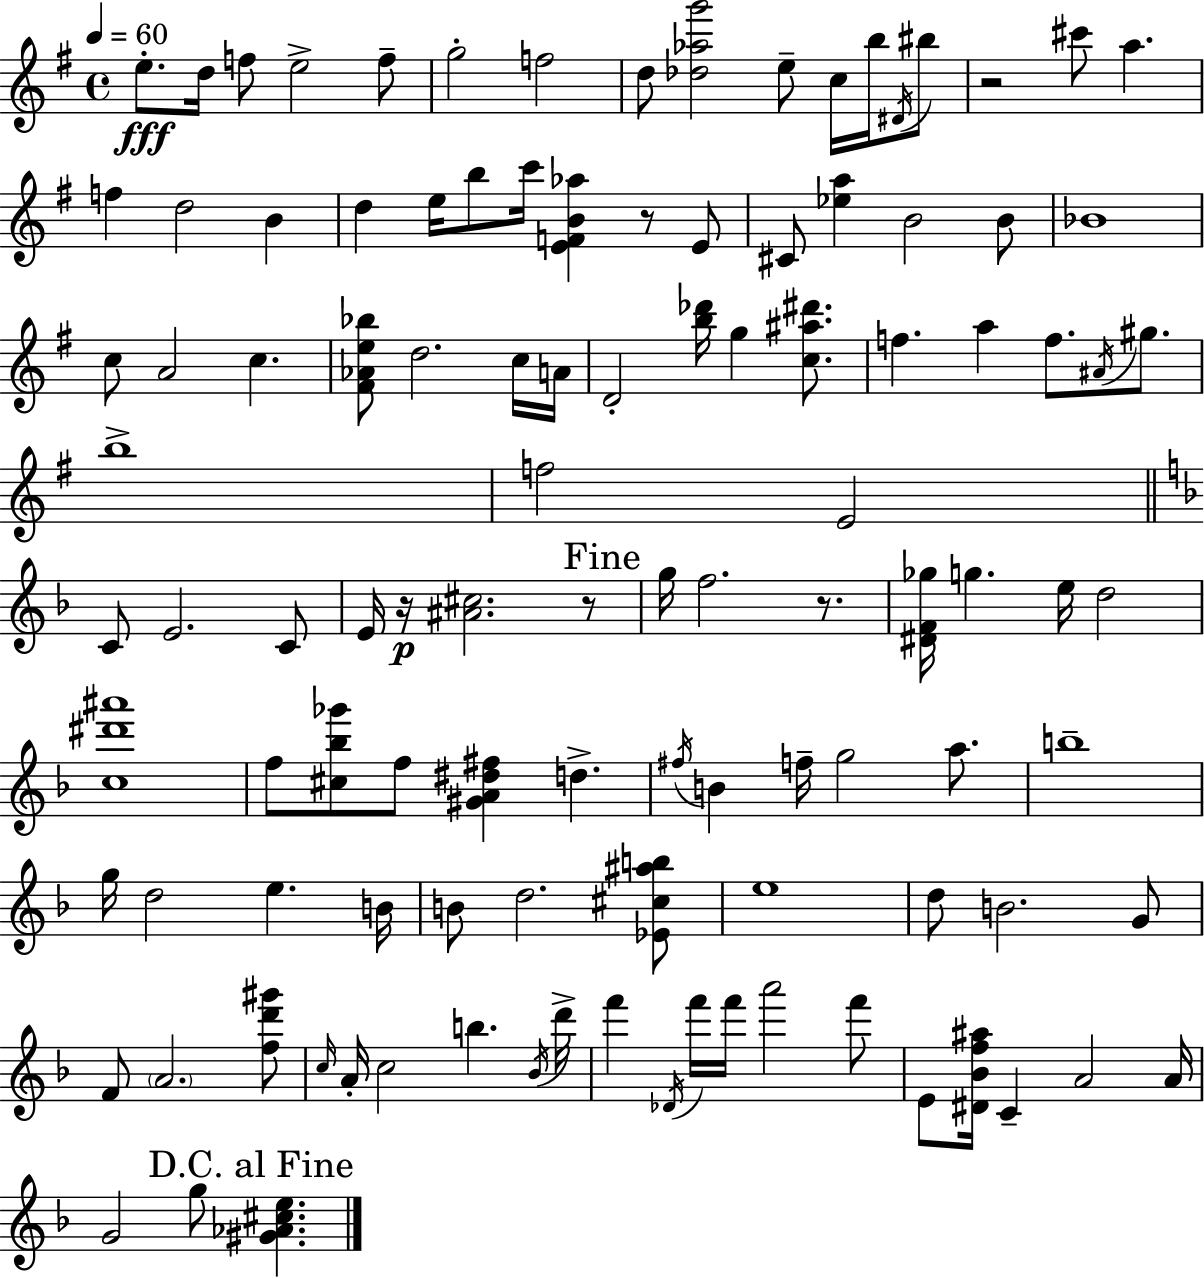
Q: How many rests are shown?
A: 5